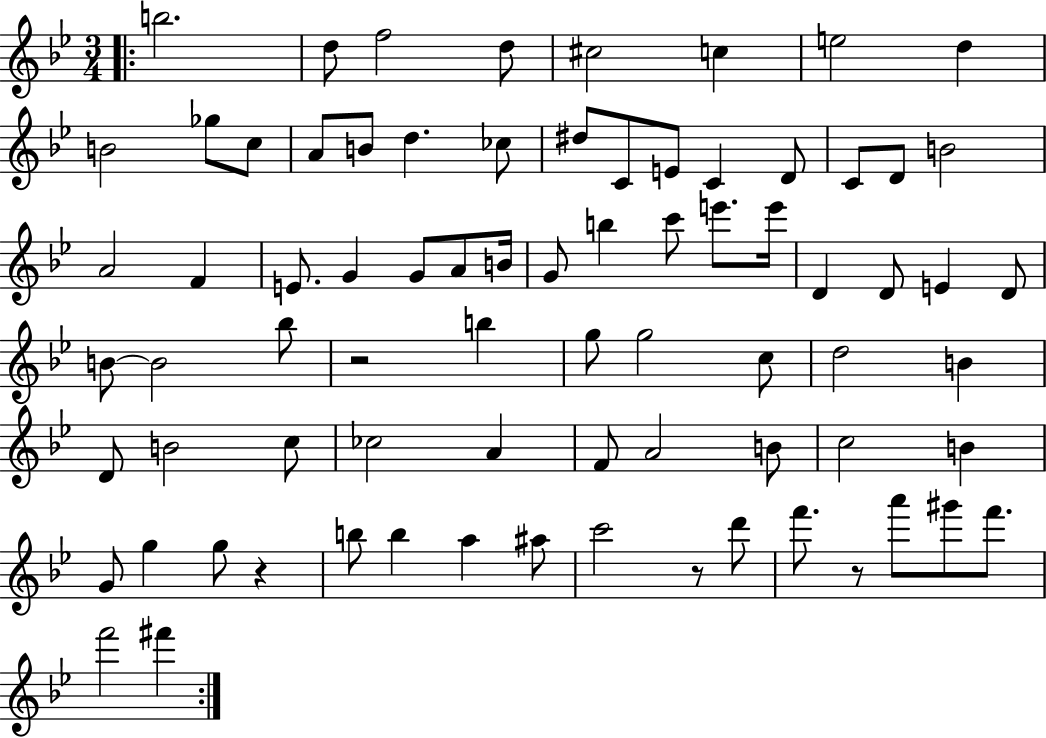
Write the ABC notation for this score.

X:1
T:
M:3/4
L:1/8
K:Bb
|: =b6 | d f4 d | ^c4 =c2 | =e4 d2 |
=B4 _g c | A =B d3 _c | ^d C =E C2 =D | C D =B4 |
A4 F2 | =E3/2 G2 G A =B/2 | G =b2 c' =e'3/2 =e'/2 | D2 D =E2 D |
=B- =B4 _b | z4 =b2 | g g4 c | d4 =B2 |
D =B4 c | _c4 A2 | F A4 =B | c4 =B2 |
G g2 g z2 | =b =b2 a2 ^a | c'4 z d' | f'3/2 z a' ^g' f'3/2 |
f'4 ^f'2 :|